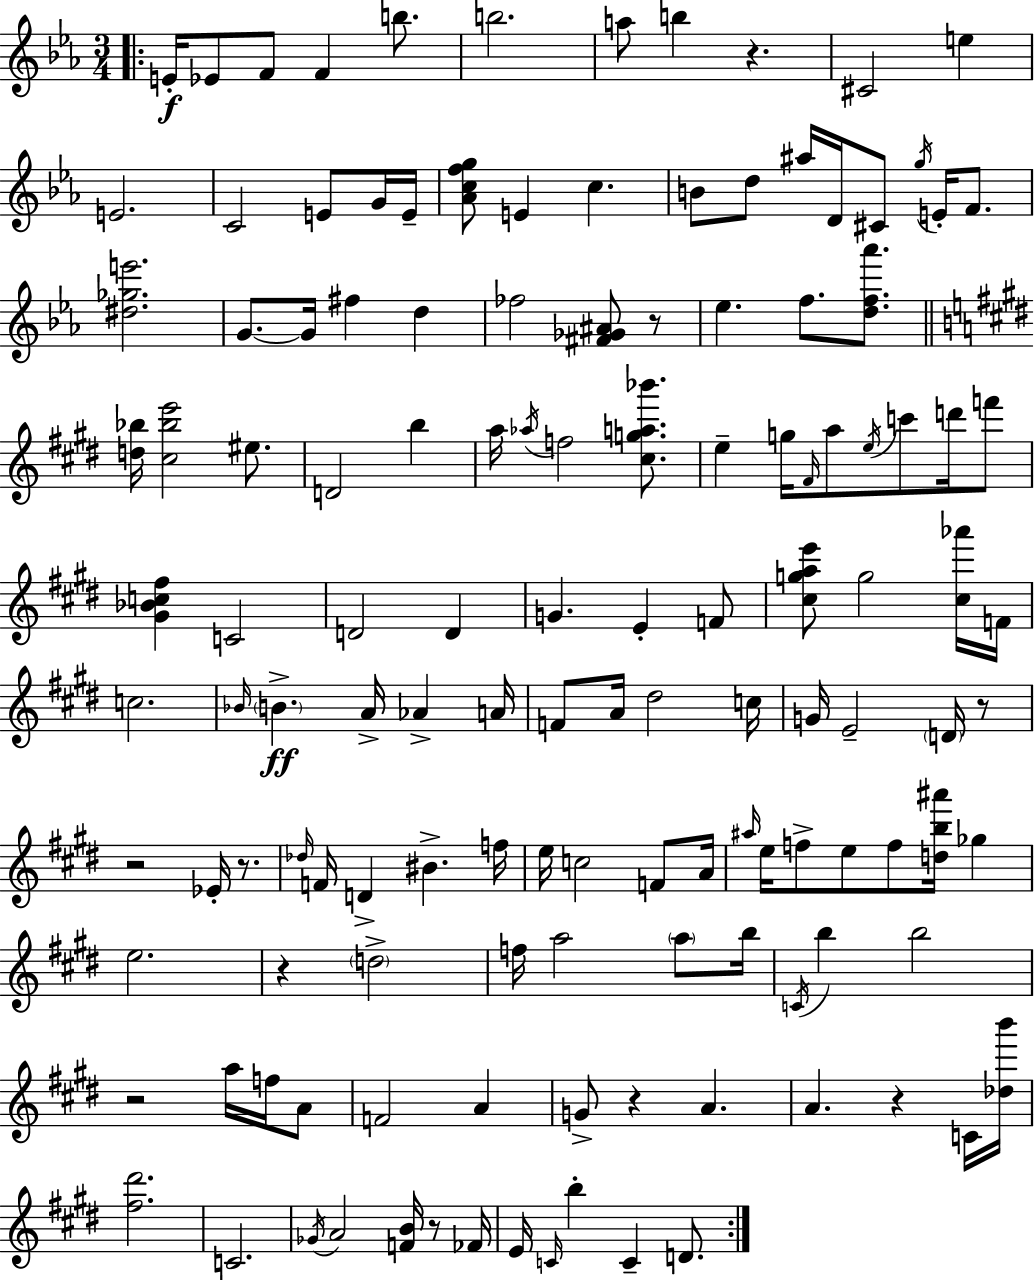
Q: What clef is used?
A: treble